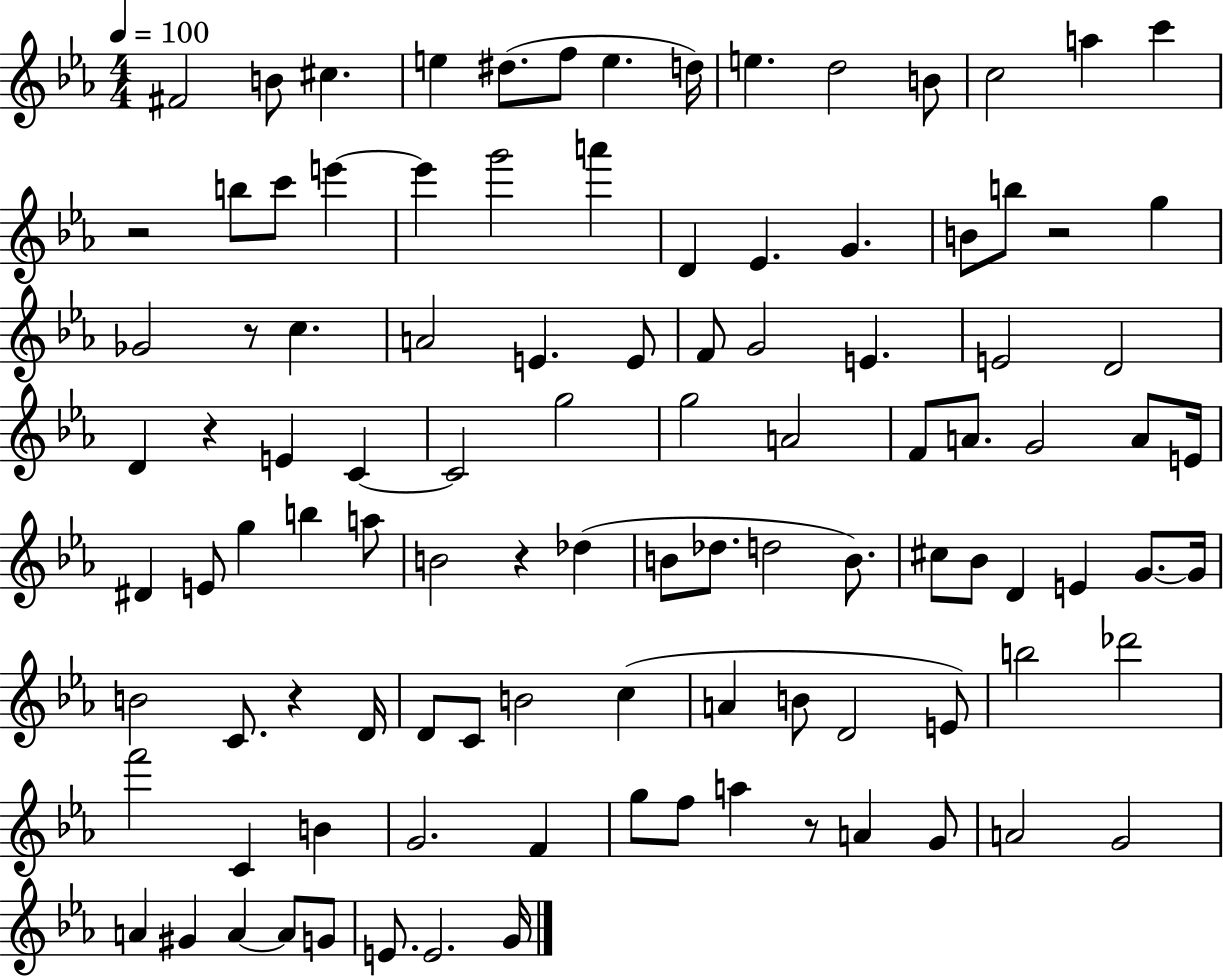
X:1
T:
M:4/4
L:1/8
Q:1/4=100
K:Eb
^F4 =B ^c3 | =e2 (^d3/2 f =e3 =d/2) | =e3 d4 =B | c4 =a2 c'2 |
z4 =b c' =e'2- | =e'2 g'4 =a'2 | D2 E3 G3 | =B =b z4 g2 |
_G4 z c3 | =A4 =E3 =E | F G4 =E3 | =E4 D4 |
D2 z2 =E2 C2- | C4 g4 | g4 =A4 | F =A3/2 G4 =A =E/2 |
^D2 =E g2 =b2 =a | =B4 z2 (_d2 | =B _d3/2 =d4 =B3/2) | ^c B D2 =E2 G3/2- G/2 |
=B4 C3/2 z2 D/2 | D C =B4 (c2 | =A2 =B D4 =E) | =b4 _d'4 |
f'4 C2 =B2 | G6 F2 | g f =a2 z =A2 G | =A4 G4 |
=A2 ^G2 =A2- =A =G | =E3/2 =E6 G/2 |]